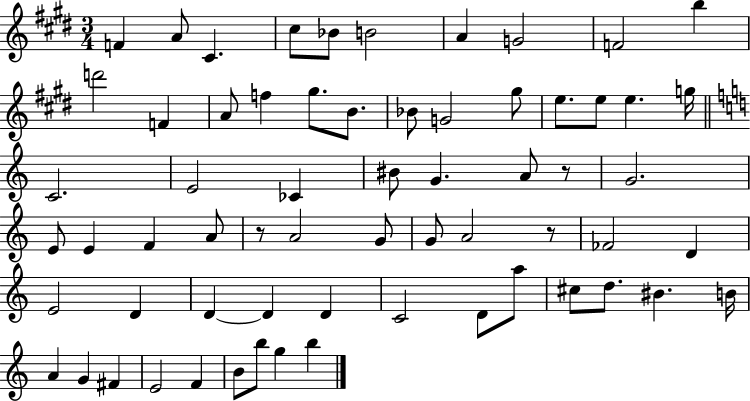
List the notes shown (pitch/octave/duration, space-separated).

F4/q A4/e C#4/q. C#5/e Bb4/e B4/h A4/q G4/h F4/h B5/q D6/h F4/q A4/e F5/q G#5/e. B4/e. Bb4/e G4/h G#5/e E5/e. E5/e E5/q. G5/s C4/h. E4/h Cb4/q B#4/e G4/q. A4/e R/e G4/h. E4/e E4/q F4/q A4/e R/e A4/h G4/e G4/e A4/h R/e Fb4/h D4/q E4/h D4/q D4/q D4/q D4/q C4/h D4/e A5/e C#5/e D5/e. B#4/q. B4/s A4/q G4/q F#4/q E4/h F4/q B4/e B5/e G5/q B5/q